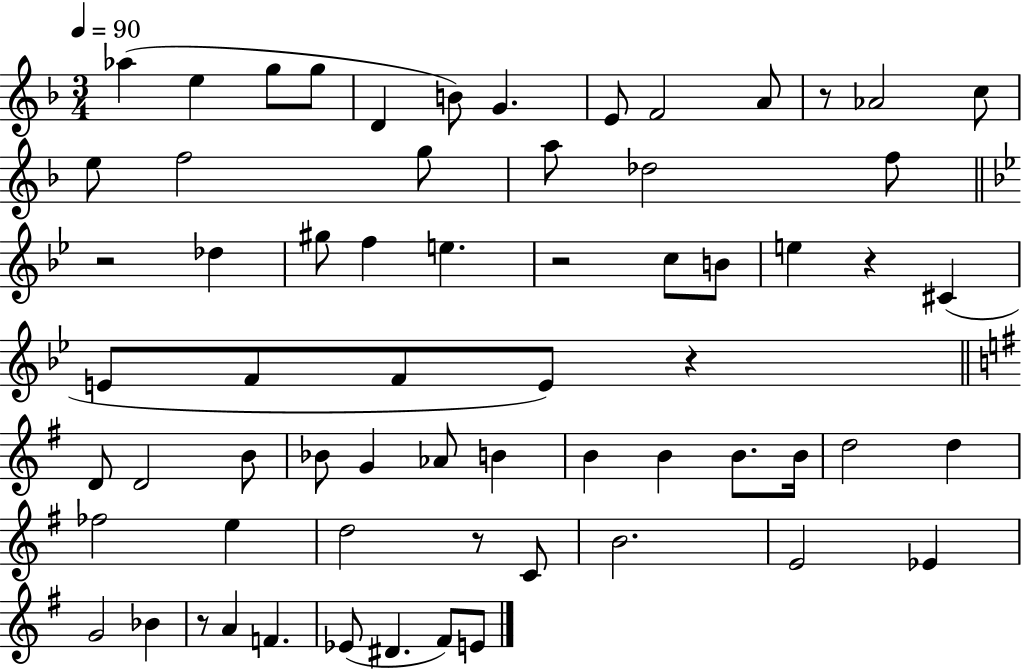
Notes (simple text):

Ab5/q E5/q G5/e G5/e D4/q B4/e G4/q. E4/e F4/h A4/e R/e Ab4/h C5/e E5/e F5/h G5/e A5/e Db5/h F5/e R/h Db5/q G#5/e F5/q E5/q. R/h C5/e B4/e E5/q R/q C#4/q E4/e F4/e F4/e E4/e R/q D4/e D4/h B4/e Bb4/e G4/q Ab4/e B4/q B4/q B4/q B4/e. B4/s D5/h D5/q Fb5/h E5/q D5/h R/e C4/e B4/h. E4/h Eb4/q G4/h Bb4/q R/e A4/q F4/q. Eb4/e D#4/q. F#4/e E4/e